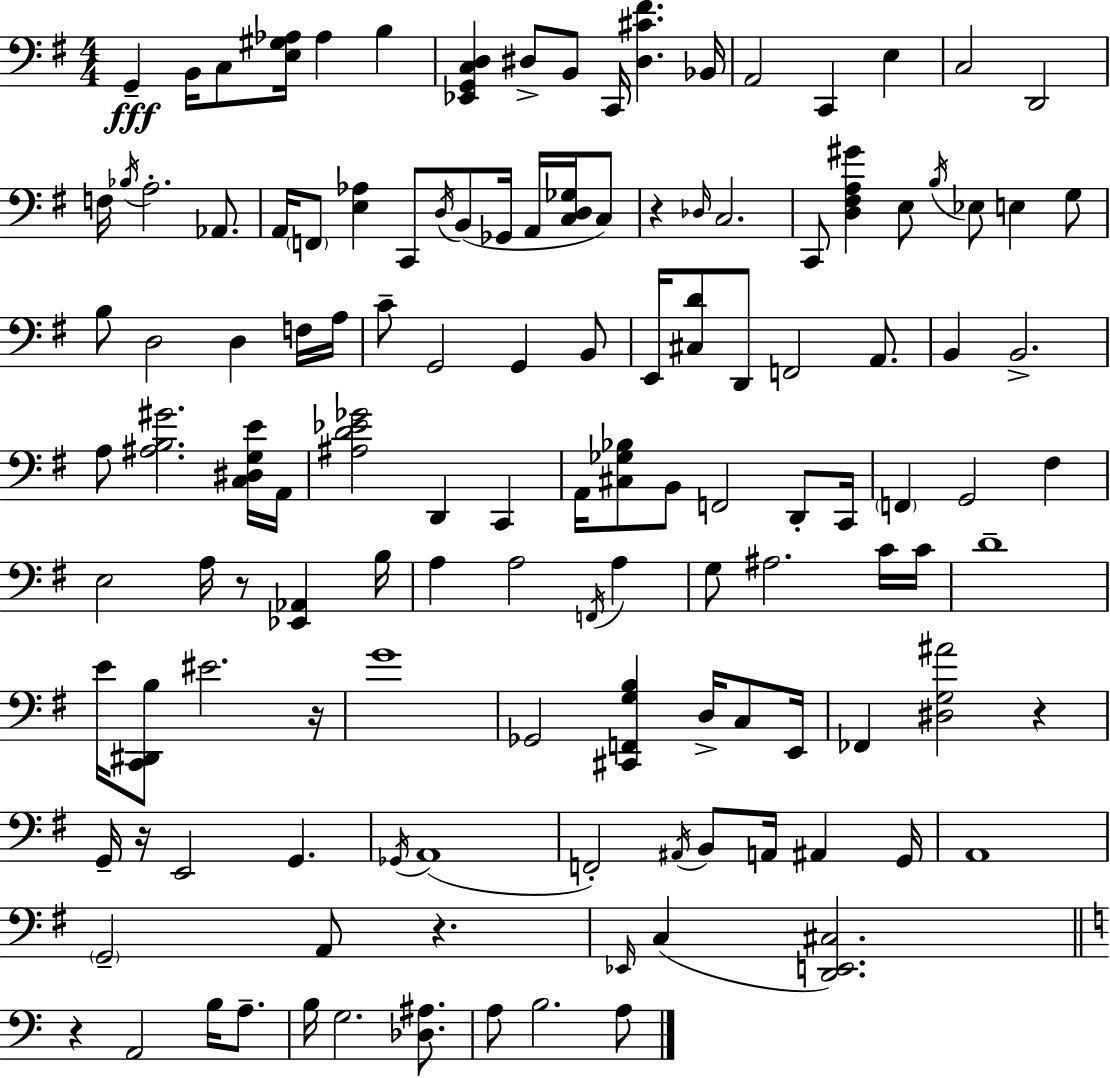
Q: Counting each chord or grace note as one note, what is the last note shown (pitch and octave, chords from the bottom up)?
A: A3